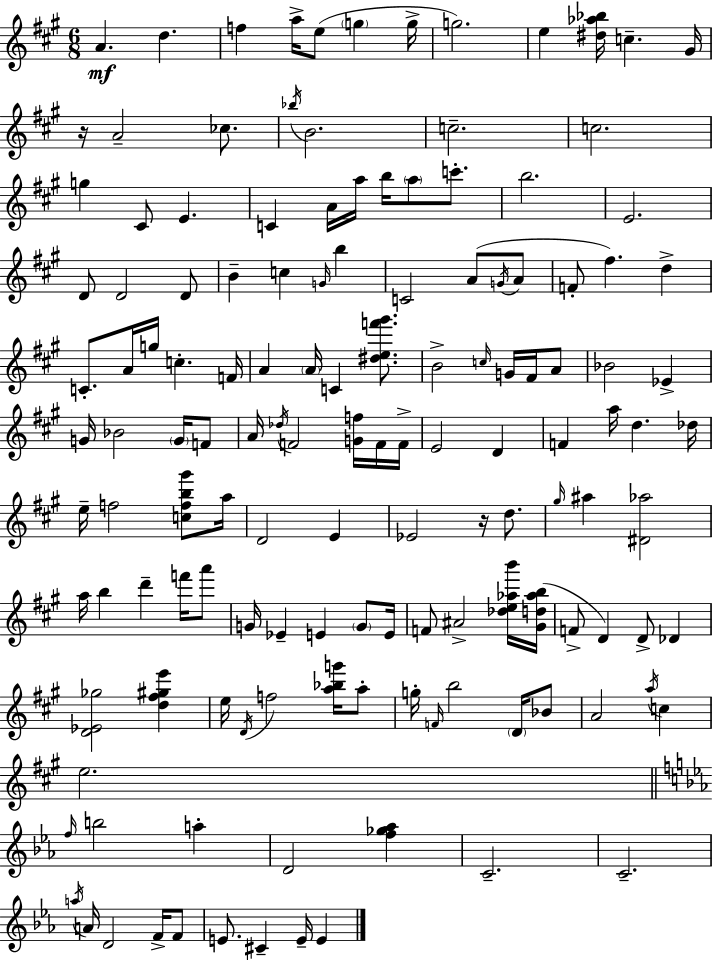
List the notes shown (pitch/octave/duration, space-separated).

A4/q. D5/q. F5/q A5/s E5/e G5/q G5/s G5/h. E5/q [D#5,Ab5,Bb5]/s C5/q. G#4/s R/s A4/h Cb5/e. {Bb5/s} B4/h. C5/h. C5/h. G5/q C#4/e E4/q. C4/q A4/s A5/s B5/s A5/e C6/e. B5/h. E4/h. D4/e D4/h D4/e B4/q C5/q {G4/s} B5/q C4/h A4/e {G4/s} A4/e F4/e F#5/q. D5/q C4/e. A4/s G5/s C5/q. F4/s A4/q A4/s C4/q [D#5,E5,F6,G#6]/e. B4/h {C5/s} G4/s F#4/s A4/e Bb4/h Eb4/q G4/s Bb4/h G4/s F4/e A4/s {Db5/s} F4/h [G4,F5]/s F4/s F4/s E4/h D4/q F4/q A5/s D5/q. Db5/s E5/s F5/h [C5,F5,B5,G#6]/e A5/s D4/h E4/q Eb4/h R/s D5/e. {G#5/s} A#5/q [D#4,Ab5]/h A5/s B5/q D6/q F6/s A6/e G4/s Eb4/q E4/q G4/e E4/s F4/e A#4/h [Db5,E5,Ab5,B6]/s [G#4,D5,Ab5,B5]/s F4/e D4/q D4/e Db4/q [D4,Eb4,Gb5]/h [D5,F#5,G#5,E6]/q E5/s {D4/s} F5/h [A5,Bb5,G6]/s A5/e G5/s {F4/s} B5/h D4/s Bb4/e A4/h {A5/s} C5/q E5/h. {F5/s} B5/h A5/q D4/h [F5,Gb5,Ab5]/q C4/h. C4/h. {A5/s} A4/s D4/h F4/s F4/e E4/e. C#4/q E4/s E4/q